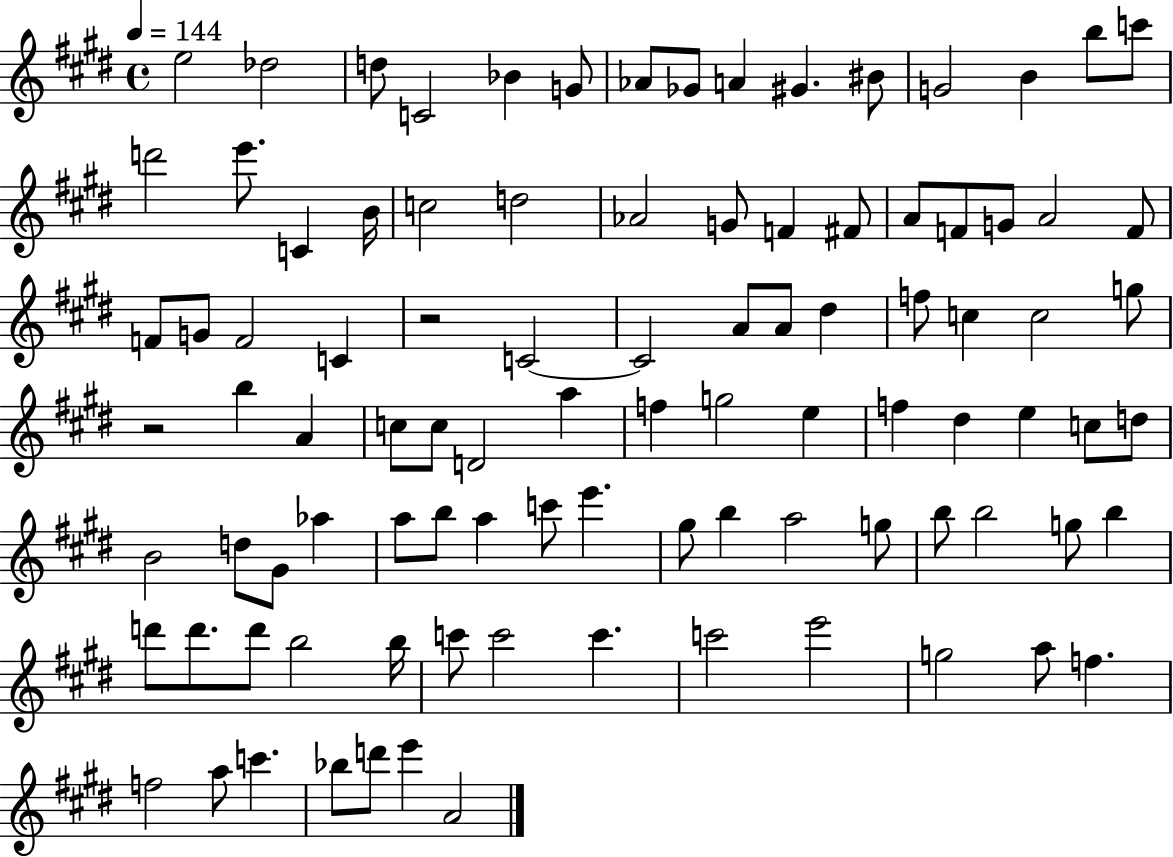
E5/h Db5/h D5/e C4/h Bb4/q G4/e Ab4/e Gb4/e A4/q G#4/q. B#4/e G4/h B4/q B5/e C6/e D6/h E6/e. C4/q B4/s C5/h D5/h Ab4/h G4/e F4/q F#4/e A4/e F4/e G4/e A4/h F4/e F4/e G4/e F4/h C4/q R/h C4/h C4/h A4/e A4/e D#5/q F5/e C5/q C5/h G5/e R/h B5/q A4/q C5/e C5/e D4/h A5/q F5/q G5/h E5/q F5/q D#5/q E5/q C5/e D5/e B4/h D5/e G#4/e Ab5/q A5/e B5/e A5/q C6/e E6/q. G#5/e B5/q A5/h G5/e B5/e B5/h G5/e B5/q D6/e D6/e. D6/e B5/h B5/s C6/e C6/h C6/q. C6/h E6/h G5/h A5/e F5/q. F5/h A5/e C6/q. Bb5/e D6/e E6/q A4/h